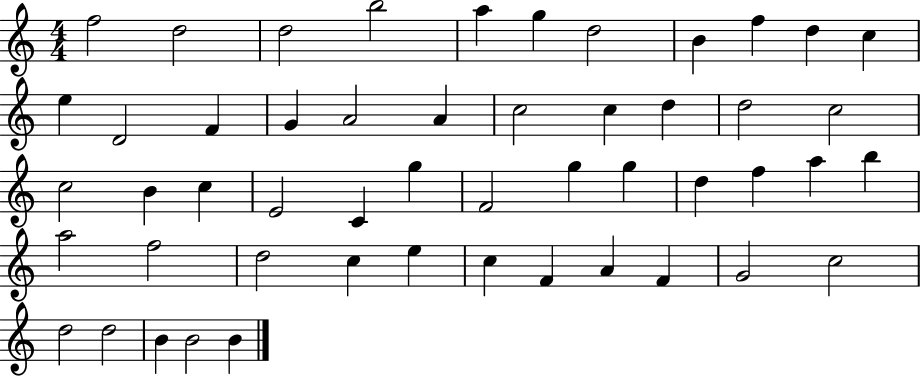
F5/h D5/h D5/h B5/h A5/q G5/q D5/h B4/q F5/q D5/q C5/q E5/q D4/h F4/q G4/q A4/h A4/q C5/h C5/q D5/q D5/h C5/h C5/h B4/q C5/q E4/h C4/q G5/q F4/h G5/q G5/q D5/q F5/q A5/q B5/q A5/h F5/h D5/h C5/q E5/q C5/q F4/q A4/q F4/q G4/h C5/h D5/h D5/h B4/q B4/h B4/q